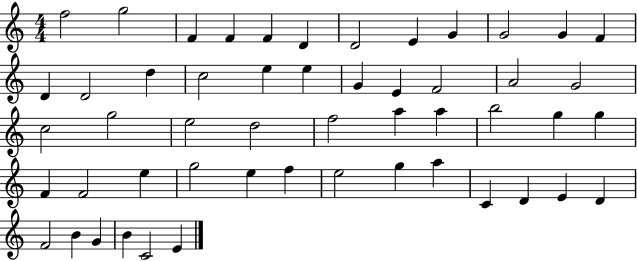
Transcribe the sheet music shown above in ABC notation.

X:1
T:
M:4/4
L:1/8
K:C
f4 g4 | F2 F2 F2 D2 | D4 E2 G2 | G4 G2 F2 |
D2 D4 d2 | c4 e2 e2 | G2 E2 F4 | A4 G4 |
c4 g4 | e4 d4 | f4 a2 a2 | b4 g2 g2 |
F2 F4 e2 | g4 e2 f2 | e4 g2 a2 | C2 D2 E2 D2 |
F4 B2 G2 | B2 C4 E2 |]